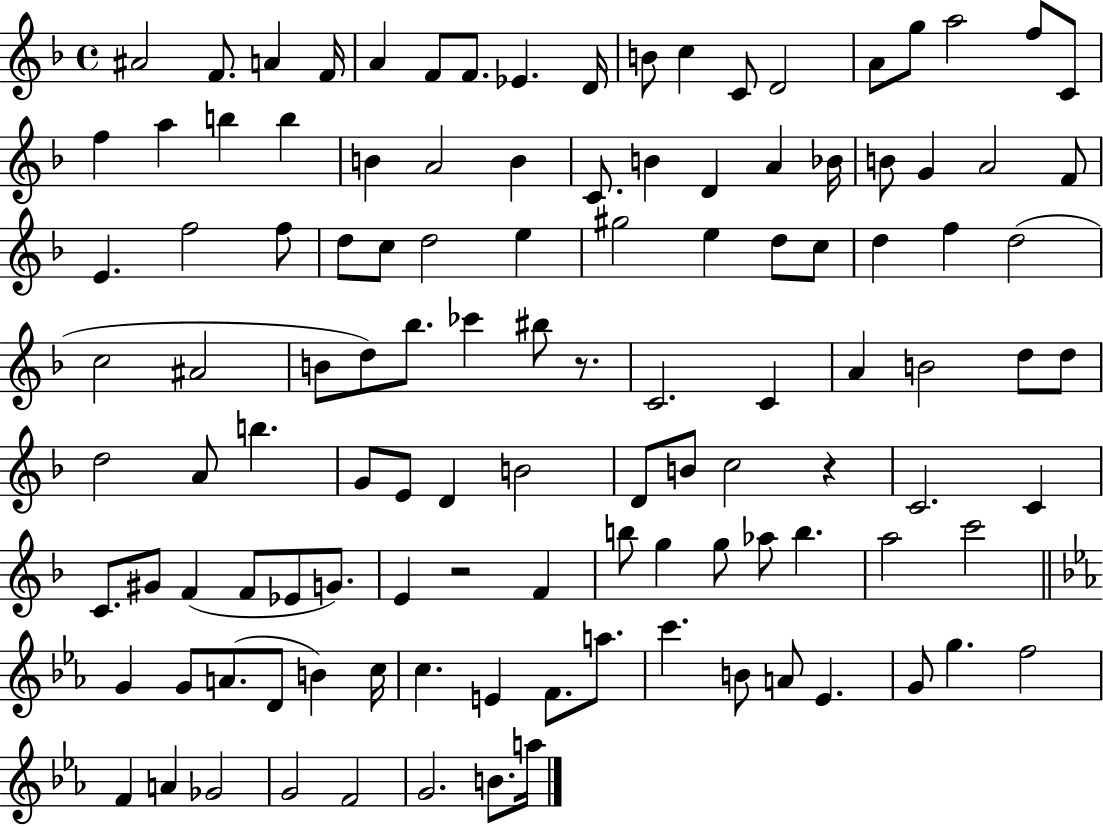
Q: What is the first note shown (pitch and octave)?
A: A#4